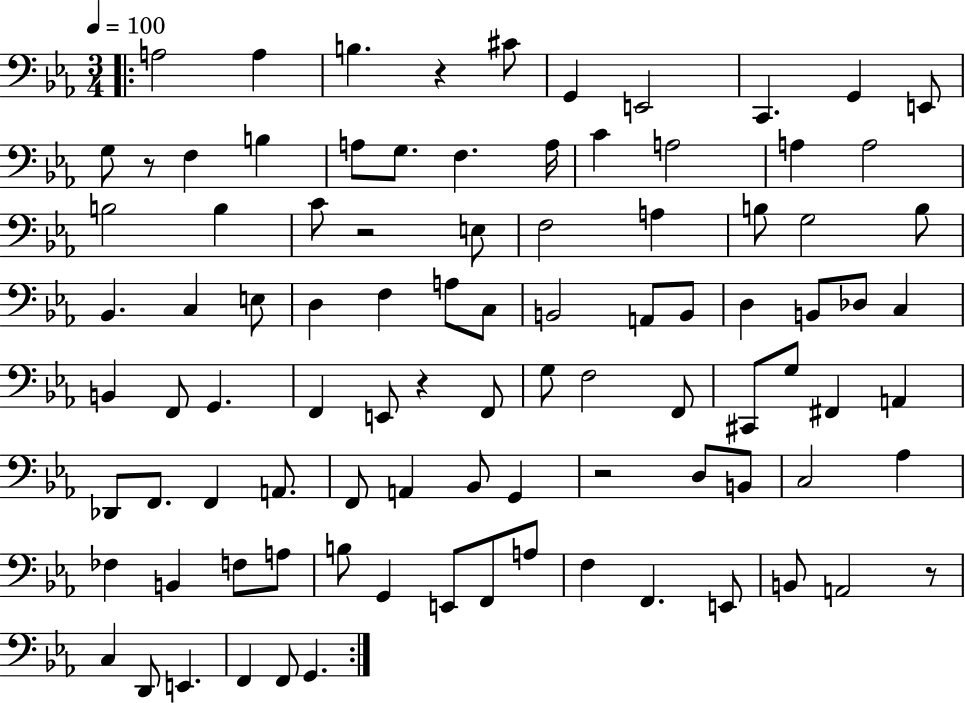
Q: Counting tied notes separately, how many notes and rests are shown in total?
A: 94